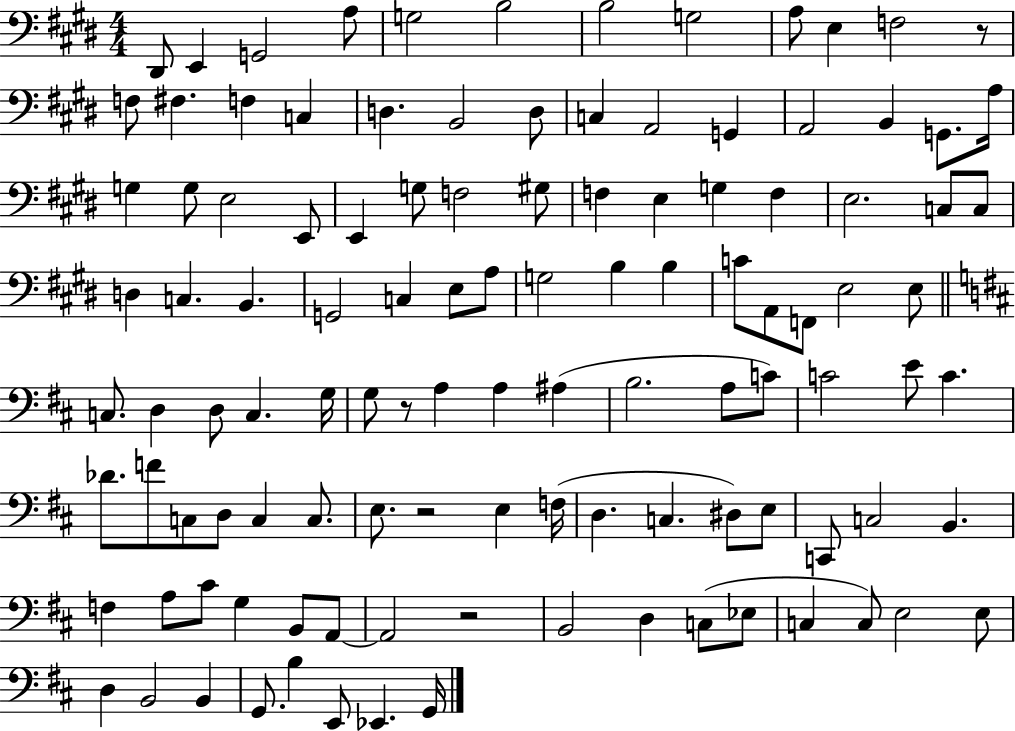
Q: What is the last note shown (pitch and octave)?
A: G2